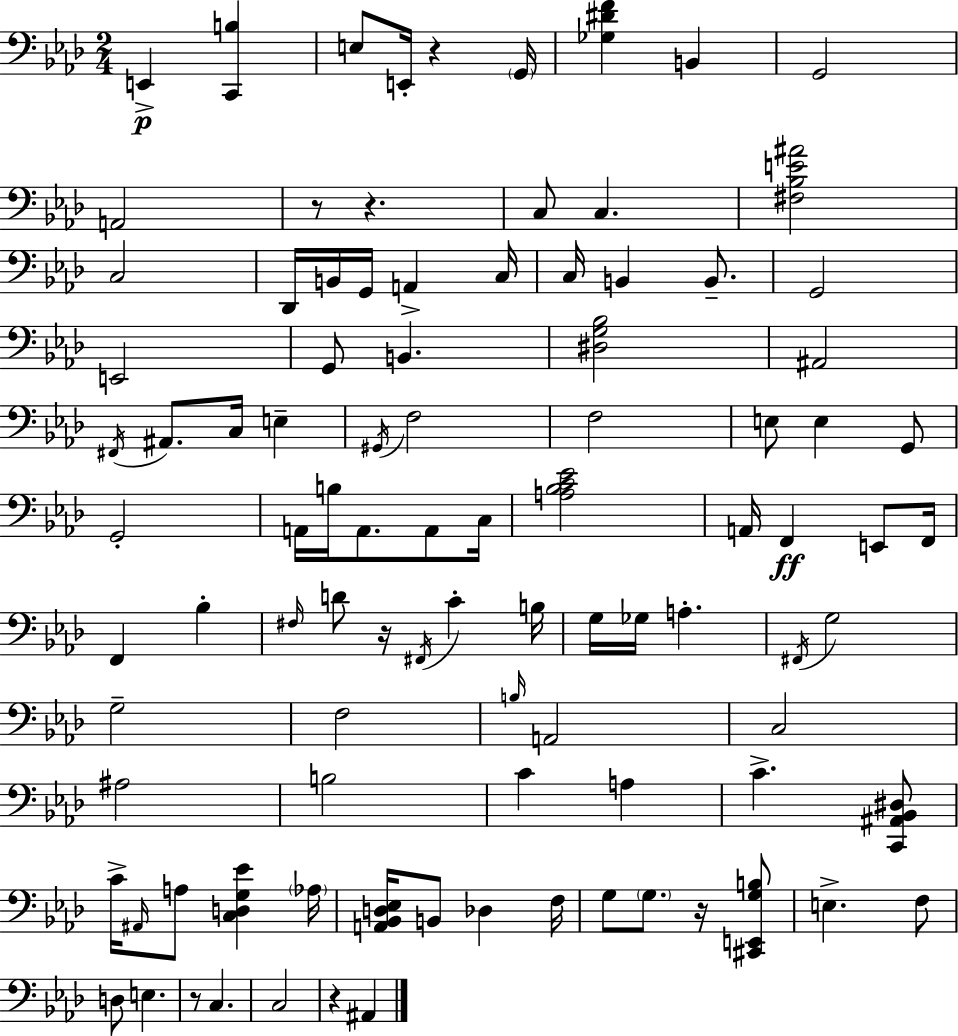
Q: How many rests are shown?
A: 7